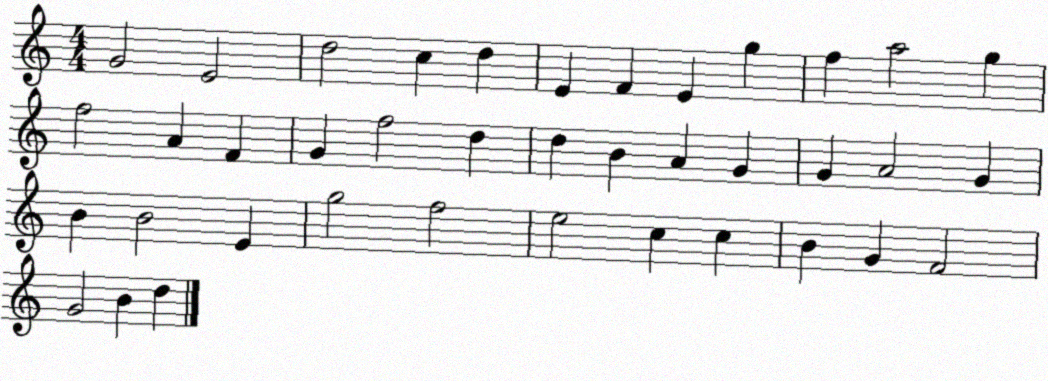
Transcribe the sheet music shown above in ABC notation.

X:1
T:
M:4/4
L:1/8
K:C
G4 E4 | d4 c2 d2 | E2 F2 E2 g2 | f2 a4 g2 |
f4 A2 F2 | G2 f4 d2 | d2 B2 A2 G2 | G2 A4 G2 |
B2 B4 E2 | g4 f4 | e4 c2 c2 | B2 G2 F4 |
G4 B2 d2 |]